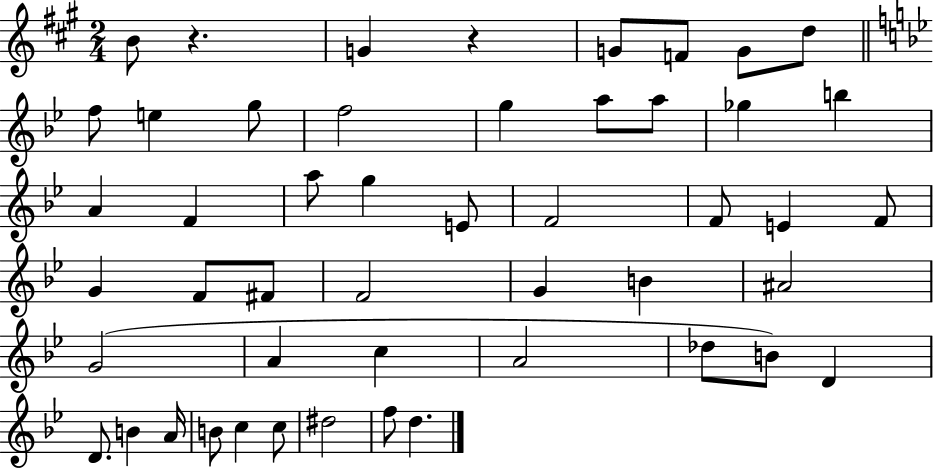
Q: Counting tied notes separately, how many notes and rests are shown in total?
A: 49